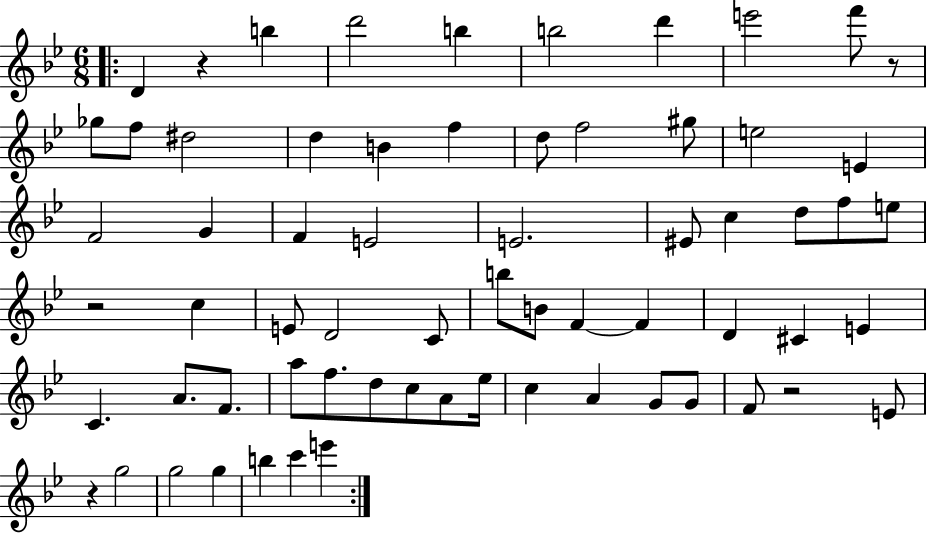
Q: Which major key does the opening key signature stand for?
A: Bb major